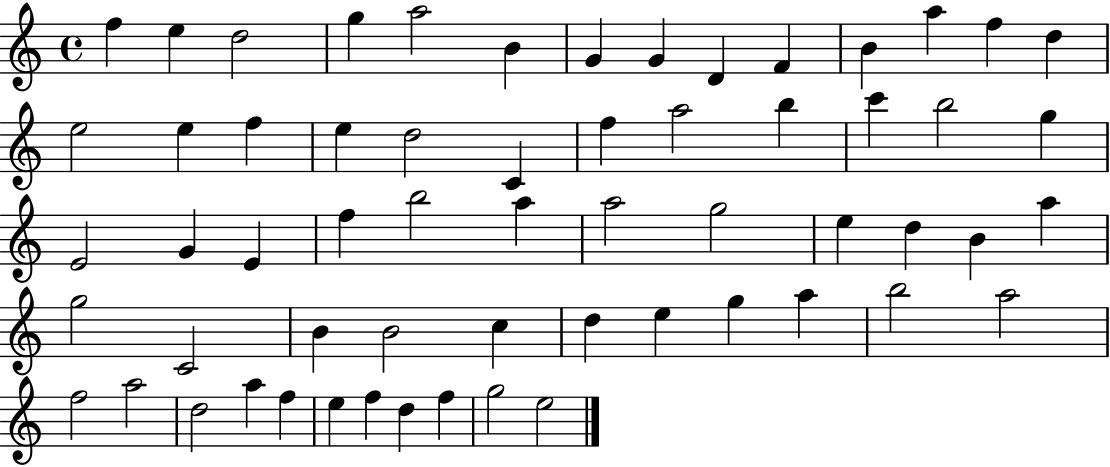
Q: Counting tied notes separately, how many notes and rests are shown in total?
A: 60